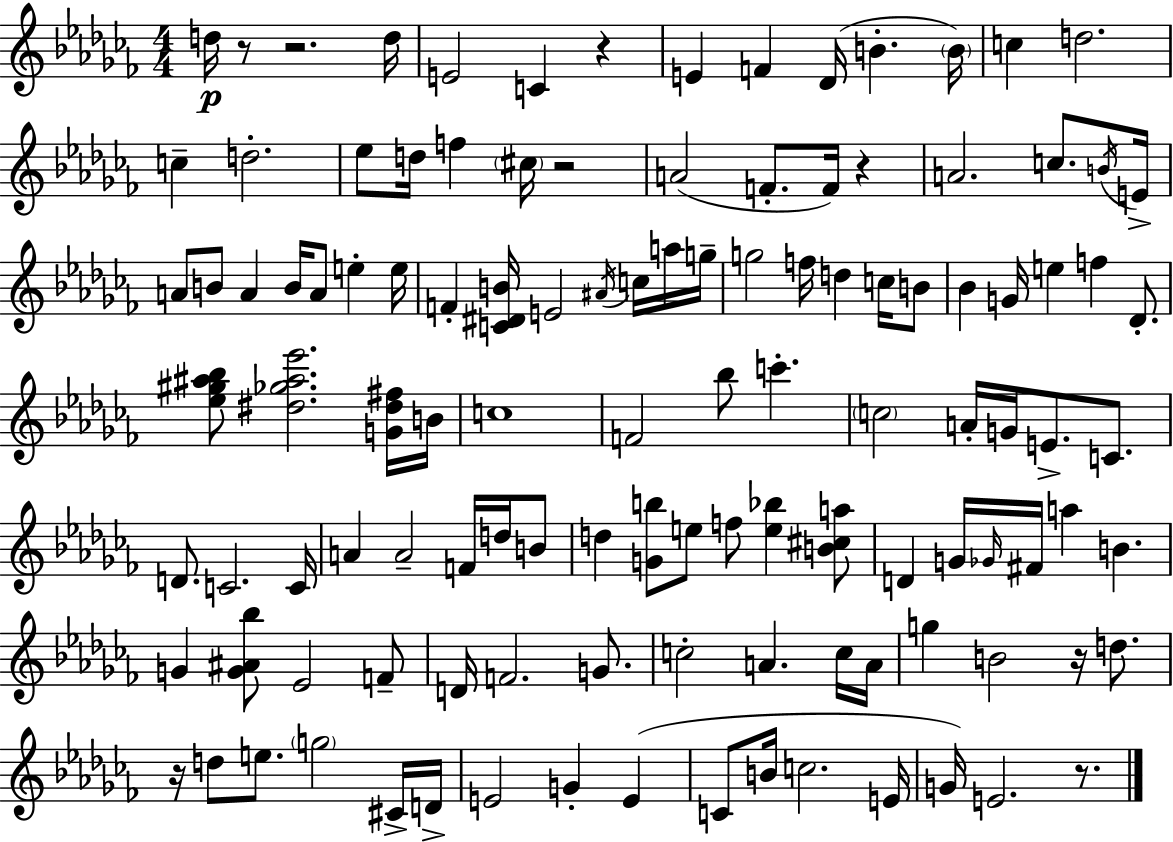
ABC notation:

X:1
T:
M:4/4
L:1/8
K:Abm
!p!=d/2 z z6 =d/2 | =E4 =C2 z2 | =E2 =F2 (D/2 .=B3 =B/2) | =c2 =d6 |
!tenuto!=c2 .=d6 | e =d/2 =f2 ^c/2 z4 | (=A4 .=F3/2 =F/2) z2 | =A6 =c3/2 {/=B/2} !accent!=E/2 |
=A =B =A2 =B/2 =A .=e2 =e/2 | .=F2 [=C^D=B]/2 =E4 {/^A/2} =c/2 =a/2 !tenuto!=g/2 | =g4 =f/2 =d2 =c/2 =B | B2 =G/2 =e2 =f2 .D3/2 |
[e^g^ab] [^d_g^ae']6 [=G^d^f]/2 =B/2 | =c8 | =F4 b .=c'3 | =c4 .=A/2 =G/2 !accent!=E3/2 =C3/2 |
=D3/2 =C6 =C/2 | =A2 !tenuto!=A4 =F/2 =d/2 =B | =d2 [=G=b] =e =f [=e_b]2 [=B^c=a] | =D2 =G/2 {_G/2} ^F/2 =a2 =B3 |
=G2 [=G^Ab] E4 !tenuto!=F | =D/2 =F6 =G3/2 | .=c4 =A3 =c/2 =A/2 | =g2 =B4 z/2 =d3/2 |
z/2 =d =e3/2 =g4 !accent!^C/2 !accent!=D/2 | =E4 .=G2 (=E2 | =C =B/2 =c6 =E/2 | =G/2) =E6 z3/2 |]